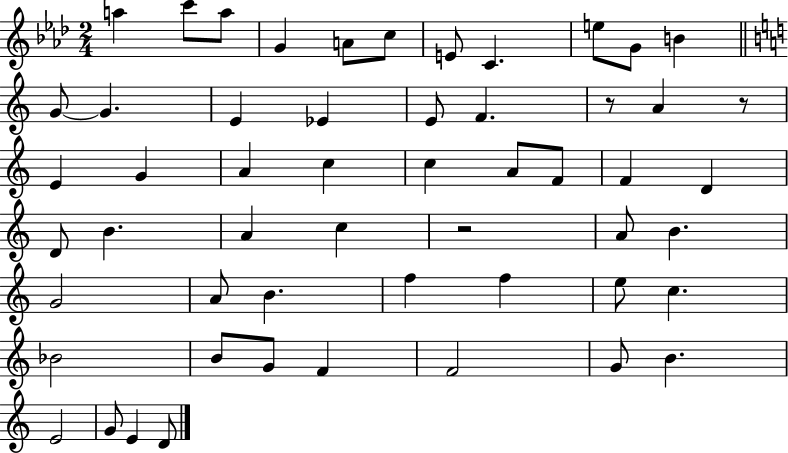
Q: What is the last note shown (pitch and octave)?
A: D4